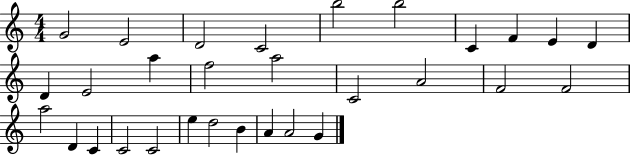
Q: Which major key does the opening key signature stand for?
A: C major